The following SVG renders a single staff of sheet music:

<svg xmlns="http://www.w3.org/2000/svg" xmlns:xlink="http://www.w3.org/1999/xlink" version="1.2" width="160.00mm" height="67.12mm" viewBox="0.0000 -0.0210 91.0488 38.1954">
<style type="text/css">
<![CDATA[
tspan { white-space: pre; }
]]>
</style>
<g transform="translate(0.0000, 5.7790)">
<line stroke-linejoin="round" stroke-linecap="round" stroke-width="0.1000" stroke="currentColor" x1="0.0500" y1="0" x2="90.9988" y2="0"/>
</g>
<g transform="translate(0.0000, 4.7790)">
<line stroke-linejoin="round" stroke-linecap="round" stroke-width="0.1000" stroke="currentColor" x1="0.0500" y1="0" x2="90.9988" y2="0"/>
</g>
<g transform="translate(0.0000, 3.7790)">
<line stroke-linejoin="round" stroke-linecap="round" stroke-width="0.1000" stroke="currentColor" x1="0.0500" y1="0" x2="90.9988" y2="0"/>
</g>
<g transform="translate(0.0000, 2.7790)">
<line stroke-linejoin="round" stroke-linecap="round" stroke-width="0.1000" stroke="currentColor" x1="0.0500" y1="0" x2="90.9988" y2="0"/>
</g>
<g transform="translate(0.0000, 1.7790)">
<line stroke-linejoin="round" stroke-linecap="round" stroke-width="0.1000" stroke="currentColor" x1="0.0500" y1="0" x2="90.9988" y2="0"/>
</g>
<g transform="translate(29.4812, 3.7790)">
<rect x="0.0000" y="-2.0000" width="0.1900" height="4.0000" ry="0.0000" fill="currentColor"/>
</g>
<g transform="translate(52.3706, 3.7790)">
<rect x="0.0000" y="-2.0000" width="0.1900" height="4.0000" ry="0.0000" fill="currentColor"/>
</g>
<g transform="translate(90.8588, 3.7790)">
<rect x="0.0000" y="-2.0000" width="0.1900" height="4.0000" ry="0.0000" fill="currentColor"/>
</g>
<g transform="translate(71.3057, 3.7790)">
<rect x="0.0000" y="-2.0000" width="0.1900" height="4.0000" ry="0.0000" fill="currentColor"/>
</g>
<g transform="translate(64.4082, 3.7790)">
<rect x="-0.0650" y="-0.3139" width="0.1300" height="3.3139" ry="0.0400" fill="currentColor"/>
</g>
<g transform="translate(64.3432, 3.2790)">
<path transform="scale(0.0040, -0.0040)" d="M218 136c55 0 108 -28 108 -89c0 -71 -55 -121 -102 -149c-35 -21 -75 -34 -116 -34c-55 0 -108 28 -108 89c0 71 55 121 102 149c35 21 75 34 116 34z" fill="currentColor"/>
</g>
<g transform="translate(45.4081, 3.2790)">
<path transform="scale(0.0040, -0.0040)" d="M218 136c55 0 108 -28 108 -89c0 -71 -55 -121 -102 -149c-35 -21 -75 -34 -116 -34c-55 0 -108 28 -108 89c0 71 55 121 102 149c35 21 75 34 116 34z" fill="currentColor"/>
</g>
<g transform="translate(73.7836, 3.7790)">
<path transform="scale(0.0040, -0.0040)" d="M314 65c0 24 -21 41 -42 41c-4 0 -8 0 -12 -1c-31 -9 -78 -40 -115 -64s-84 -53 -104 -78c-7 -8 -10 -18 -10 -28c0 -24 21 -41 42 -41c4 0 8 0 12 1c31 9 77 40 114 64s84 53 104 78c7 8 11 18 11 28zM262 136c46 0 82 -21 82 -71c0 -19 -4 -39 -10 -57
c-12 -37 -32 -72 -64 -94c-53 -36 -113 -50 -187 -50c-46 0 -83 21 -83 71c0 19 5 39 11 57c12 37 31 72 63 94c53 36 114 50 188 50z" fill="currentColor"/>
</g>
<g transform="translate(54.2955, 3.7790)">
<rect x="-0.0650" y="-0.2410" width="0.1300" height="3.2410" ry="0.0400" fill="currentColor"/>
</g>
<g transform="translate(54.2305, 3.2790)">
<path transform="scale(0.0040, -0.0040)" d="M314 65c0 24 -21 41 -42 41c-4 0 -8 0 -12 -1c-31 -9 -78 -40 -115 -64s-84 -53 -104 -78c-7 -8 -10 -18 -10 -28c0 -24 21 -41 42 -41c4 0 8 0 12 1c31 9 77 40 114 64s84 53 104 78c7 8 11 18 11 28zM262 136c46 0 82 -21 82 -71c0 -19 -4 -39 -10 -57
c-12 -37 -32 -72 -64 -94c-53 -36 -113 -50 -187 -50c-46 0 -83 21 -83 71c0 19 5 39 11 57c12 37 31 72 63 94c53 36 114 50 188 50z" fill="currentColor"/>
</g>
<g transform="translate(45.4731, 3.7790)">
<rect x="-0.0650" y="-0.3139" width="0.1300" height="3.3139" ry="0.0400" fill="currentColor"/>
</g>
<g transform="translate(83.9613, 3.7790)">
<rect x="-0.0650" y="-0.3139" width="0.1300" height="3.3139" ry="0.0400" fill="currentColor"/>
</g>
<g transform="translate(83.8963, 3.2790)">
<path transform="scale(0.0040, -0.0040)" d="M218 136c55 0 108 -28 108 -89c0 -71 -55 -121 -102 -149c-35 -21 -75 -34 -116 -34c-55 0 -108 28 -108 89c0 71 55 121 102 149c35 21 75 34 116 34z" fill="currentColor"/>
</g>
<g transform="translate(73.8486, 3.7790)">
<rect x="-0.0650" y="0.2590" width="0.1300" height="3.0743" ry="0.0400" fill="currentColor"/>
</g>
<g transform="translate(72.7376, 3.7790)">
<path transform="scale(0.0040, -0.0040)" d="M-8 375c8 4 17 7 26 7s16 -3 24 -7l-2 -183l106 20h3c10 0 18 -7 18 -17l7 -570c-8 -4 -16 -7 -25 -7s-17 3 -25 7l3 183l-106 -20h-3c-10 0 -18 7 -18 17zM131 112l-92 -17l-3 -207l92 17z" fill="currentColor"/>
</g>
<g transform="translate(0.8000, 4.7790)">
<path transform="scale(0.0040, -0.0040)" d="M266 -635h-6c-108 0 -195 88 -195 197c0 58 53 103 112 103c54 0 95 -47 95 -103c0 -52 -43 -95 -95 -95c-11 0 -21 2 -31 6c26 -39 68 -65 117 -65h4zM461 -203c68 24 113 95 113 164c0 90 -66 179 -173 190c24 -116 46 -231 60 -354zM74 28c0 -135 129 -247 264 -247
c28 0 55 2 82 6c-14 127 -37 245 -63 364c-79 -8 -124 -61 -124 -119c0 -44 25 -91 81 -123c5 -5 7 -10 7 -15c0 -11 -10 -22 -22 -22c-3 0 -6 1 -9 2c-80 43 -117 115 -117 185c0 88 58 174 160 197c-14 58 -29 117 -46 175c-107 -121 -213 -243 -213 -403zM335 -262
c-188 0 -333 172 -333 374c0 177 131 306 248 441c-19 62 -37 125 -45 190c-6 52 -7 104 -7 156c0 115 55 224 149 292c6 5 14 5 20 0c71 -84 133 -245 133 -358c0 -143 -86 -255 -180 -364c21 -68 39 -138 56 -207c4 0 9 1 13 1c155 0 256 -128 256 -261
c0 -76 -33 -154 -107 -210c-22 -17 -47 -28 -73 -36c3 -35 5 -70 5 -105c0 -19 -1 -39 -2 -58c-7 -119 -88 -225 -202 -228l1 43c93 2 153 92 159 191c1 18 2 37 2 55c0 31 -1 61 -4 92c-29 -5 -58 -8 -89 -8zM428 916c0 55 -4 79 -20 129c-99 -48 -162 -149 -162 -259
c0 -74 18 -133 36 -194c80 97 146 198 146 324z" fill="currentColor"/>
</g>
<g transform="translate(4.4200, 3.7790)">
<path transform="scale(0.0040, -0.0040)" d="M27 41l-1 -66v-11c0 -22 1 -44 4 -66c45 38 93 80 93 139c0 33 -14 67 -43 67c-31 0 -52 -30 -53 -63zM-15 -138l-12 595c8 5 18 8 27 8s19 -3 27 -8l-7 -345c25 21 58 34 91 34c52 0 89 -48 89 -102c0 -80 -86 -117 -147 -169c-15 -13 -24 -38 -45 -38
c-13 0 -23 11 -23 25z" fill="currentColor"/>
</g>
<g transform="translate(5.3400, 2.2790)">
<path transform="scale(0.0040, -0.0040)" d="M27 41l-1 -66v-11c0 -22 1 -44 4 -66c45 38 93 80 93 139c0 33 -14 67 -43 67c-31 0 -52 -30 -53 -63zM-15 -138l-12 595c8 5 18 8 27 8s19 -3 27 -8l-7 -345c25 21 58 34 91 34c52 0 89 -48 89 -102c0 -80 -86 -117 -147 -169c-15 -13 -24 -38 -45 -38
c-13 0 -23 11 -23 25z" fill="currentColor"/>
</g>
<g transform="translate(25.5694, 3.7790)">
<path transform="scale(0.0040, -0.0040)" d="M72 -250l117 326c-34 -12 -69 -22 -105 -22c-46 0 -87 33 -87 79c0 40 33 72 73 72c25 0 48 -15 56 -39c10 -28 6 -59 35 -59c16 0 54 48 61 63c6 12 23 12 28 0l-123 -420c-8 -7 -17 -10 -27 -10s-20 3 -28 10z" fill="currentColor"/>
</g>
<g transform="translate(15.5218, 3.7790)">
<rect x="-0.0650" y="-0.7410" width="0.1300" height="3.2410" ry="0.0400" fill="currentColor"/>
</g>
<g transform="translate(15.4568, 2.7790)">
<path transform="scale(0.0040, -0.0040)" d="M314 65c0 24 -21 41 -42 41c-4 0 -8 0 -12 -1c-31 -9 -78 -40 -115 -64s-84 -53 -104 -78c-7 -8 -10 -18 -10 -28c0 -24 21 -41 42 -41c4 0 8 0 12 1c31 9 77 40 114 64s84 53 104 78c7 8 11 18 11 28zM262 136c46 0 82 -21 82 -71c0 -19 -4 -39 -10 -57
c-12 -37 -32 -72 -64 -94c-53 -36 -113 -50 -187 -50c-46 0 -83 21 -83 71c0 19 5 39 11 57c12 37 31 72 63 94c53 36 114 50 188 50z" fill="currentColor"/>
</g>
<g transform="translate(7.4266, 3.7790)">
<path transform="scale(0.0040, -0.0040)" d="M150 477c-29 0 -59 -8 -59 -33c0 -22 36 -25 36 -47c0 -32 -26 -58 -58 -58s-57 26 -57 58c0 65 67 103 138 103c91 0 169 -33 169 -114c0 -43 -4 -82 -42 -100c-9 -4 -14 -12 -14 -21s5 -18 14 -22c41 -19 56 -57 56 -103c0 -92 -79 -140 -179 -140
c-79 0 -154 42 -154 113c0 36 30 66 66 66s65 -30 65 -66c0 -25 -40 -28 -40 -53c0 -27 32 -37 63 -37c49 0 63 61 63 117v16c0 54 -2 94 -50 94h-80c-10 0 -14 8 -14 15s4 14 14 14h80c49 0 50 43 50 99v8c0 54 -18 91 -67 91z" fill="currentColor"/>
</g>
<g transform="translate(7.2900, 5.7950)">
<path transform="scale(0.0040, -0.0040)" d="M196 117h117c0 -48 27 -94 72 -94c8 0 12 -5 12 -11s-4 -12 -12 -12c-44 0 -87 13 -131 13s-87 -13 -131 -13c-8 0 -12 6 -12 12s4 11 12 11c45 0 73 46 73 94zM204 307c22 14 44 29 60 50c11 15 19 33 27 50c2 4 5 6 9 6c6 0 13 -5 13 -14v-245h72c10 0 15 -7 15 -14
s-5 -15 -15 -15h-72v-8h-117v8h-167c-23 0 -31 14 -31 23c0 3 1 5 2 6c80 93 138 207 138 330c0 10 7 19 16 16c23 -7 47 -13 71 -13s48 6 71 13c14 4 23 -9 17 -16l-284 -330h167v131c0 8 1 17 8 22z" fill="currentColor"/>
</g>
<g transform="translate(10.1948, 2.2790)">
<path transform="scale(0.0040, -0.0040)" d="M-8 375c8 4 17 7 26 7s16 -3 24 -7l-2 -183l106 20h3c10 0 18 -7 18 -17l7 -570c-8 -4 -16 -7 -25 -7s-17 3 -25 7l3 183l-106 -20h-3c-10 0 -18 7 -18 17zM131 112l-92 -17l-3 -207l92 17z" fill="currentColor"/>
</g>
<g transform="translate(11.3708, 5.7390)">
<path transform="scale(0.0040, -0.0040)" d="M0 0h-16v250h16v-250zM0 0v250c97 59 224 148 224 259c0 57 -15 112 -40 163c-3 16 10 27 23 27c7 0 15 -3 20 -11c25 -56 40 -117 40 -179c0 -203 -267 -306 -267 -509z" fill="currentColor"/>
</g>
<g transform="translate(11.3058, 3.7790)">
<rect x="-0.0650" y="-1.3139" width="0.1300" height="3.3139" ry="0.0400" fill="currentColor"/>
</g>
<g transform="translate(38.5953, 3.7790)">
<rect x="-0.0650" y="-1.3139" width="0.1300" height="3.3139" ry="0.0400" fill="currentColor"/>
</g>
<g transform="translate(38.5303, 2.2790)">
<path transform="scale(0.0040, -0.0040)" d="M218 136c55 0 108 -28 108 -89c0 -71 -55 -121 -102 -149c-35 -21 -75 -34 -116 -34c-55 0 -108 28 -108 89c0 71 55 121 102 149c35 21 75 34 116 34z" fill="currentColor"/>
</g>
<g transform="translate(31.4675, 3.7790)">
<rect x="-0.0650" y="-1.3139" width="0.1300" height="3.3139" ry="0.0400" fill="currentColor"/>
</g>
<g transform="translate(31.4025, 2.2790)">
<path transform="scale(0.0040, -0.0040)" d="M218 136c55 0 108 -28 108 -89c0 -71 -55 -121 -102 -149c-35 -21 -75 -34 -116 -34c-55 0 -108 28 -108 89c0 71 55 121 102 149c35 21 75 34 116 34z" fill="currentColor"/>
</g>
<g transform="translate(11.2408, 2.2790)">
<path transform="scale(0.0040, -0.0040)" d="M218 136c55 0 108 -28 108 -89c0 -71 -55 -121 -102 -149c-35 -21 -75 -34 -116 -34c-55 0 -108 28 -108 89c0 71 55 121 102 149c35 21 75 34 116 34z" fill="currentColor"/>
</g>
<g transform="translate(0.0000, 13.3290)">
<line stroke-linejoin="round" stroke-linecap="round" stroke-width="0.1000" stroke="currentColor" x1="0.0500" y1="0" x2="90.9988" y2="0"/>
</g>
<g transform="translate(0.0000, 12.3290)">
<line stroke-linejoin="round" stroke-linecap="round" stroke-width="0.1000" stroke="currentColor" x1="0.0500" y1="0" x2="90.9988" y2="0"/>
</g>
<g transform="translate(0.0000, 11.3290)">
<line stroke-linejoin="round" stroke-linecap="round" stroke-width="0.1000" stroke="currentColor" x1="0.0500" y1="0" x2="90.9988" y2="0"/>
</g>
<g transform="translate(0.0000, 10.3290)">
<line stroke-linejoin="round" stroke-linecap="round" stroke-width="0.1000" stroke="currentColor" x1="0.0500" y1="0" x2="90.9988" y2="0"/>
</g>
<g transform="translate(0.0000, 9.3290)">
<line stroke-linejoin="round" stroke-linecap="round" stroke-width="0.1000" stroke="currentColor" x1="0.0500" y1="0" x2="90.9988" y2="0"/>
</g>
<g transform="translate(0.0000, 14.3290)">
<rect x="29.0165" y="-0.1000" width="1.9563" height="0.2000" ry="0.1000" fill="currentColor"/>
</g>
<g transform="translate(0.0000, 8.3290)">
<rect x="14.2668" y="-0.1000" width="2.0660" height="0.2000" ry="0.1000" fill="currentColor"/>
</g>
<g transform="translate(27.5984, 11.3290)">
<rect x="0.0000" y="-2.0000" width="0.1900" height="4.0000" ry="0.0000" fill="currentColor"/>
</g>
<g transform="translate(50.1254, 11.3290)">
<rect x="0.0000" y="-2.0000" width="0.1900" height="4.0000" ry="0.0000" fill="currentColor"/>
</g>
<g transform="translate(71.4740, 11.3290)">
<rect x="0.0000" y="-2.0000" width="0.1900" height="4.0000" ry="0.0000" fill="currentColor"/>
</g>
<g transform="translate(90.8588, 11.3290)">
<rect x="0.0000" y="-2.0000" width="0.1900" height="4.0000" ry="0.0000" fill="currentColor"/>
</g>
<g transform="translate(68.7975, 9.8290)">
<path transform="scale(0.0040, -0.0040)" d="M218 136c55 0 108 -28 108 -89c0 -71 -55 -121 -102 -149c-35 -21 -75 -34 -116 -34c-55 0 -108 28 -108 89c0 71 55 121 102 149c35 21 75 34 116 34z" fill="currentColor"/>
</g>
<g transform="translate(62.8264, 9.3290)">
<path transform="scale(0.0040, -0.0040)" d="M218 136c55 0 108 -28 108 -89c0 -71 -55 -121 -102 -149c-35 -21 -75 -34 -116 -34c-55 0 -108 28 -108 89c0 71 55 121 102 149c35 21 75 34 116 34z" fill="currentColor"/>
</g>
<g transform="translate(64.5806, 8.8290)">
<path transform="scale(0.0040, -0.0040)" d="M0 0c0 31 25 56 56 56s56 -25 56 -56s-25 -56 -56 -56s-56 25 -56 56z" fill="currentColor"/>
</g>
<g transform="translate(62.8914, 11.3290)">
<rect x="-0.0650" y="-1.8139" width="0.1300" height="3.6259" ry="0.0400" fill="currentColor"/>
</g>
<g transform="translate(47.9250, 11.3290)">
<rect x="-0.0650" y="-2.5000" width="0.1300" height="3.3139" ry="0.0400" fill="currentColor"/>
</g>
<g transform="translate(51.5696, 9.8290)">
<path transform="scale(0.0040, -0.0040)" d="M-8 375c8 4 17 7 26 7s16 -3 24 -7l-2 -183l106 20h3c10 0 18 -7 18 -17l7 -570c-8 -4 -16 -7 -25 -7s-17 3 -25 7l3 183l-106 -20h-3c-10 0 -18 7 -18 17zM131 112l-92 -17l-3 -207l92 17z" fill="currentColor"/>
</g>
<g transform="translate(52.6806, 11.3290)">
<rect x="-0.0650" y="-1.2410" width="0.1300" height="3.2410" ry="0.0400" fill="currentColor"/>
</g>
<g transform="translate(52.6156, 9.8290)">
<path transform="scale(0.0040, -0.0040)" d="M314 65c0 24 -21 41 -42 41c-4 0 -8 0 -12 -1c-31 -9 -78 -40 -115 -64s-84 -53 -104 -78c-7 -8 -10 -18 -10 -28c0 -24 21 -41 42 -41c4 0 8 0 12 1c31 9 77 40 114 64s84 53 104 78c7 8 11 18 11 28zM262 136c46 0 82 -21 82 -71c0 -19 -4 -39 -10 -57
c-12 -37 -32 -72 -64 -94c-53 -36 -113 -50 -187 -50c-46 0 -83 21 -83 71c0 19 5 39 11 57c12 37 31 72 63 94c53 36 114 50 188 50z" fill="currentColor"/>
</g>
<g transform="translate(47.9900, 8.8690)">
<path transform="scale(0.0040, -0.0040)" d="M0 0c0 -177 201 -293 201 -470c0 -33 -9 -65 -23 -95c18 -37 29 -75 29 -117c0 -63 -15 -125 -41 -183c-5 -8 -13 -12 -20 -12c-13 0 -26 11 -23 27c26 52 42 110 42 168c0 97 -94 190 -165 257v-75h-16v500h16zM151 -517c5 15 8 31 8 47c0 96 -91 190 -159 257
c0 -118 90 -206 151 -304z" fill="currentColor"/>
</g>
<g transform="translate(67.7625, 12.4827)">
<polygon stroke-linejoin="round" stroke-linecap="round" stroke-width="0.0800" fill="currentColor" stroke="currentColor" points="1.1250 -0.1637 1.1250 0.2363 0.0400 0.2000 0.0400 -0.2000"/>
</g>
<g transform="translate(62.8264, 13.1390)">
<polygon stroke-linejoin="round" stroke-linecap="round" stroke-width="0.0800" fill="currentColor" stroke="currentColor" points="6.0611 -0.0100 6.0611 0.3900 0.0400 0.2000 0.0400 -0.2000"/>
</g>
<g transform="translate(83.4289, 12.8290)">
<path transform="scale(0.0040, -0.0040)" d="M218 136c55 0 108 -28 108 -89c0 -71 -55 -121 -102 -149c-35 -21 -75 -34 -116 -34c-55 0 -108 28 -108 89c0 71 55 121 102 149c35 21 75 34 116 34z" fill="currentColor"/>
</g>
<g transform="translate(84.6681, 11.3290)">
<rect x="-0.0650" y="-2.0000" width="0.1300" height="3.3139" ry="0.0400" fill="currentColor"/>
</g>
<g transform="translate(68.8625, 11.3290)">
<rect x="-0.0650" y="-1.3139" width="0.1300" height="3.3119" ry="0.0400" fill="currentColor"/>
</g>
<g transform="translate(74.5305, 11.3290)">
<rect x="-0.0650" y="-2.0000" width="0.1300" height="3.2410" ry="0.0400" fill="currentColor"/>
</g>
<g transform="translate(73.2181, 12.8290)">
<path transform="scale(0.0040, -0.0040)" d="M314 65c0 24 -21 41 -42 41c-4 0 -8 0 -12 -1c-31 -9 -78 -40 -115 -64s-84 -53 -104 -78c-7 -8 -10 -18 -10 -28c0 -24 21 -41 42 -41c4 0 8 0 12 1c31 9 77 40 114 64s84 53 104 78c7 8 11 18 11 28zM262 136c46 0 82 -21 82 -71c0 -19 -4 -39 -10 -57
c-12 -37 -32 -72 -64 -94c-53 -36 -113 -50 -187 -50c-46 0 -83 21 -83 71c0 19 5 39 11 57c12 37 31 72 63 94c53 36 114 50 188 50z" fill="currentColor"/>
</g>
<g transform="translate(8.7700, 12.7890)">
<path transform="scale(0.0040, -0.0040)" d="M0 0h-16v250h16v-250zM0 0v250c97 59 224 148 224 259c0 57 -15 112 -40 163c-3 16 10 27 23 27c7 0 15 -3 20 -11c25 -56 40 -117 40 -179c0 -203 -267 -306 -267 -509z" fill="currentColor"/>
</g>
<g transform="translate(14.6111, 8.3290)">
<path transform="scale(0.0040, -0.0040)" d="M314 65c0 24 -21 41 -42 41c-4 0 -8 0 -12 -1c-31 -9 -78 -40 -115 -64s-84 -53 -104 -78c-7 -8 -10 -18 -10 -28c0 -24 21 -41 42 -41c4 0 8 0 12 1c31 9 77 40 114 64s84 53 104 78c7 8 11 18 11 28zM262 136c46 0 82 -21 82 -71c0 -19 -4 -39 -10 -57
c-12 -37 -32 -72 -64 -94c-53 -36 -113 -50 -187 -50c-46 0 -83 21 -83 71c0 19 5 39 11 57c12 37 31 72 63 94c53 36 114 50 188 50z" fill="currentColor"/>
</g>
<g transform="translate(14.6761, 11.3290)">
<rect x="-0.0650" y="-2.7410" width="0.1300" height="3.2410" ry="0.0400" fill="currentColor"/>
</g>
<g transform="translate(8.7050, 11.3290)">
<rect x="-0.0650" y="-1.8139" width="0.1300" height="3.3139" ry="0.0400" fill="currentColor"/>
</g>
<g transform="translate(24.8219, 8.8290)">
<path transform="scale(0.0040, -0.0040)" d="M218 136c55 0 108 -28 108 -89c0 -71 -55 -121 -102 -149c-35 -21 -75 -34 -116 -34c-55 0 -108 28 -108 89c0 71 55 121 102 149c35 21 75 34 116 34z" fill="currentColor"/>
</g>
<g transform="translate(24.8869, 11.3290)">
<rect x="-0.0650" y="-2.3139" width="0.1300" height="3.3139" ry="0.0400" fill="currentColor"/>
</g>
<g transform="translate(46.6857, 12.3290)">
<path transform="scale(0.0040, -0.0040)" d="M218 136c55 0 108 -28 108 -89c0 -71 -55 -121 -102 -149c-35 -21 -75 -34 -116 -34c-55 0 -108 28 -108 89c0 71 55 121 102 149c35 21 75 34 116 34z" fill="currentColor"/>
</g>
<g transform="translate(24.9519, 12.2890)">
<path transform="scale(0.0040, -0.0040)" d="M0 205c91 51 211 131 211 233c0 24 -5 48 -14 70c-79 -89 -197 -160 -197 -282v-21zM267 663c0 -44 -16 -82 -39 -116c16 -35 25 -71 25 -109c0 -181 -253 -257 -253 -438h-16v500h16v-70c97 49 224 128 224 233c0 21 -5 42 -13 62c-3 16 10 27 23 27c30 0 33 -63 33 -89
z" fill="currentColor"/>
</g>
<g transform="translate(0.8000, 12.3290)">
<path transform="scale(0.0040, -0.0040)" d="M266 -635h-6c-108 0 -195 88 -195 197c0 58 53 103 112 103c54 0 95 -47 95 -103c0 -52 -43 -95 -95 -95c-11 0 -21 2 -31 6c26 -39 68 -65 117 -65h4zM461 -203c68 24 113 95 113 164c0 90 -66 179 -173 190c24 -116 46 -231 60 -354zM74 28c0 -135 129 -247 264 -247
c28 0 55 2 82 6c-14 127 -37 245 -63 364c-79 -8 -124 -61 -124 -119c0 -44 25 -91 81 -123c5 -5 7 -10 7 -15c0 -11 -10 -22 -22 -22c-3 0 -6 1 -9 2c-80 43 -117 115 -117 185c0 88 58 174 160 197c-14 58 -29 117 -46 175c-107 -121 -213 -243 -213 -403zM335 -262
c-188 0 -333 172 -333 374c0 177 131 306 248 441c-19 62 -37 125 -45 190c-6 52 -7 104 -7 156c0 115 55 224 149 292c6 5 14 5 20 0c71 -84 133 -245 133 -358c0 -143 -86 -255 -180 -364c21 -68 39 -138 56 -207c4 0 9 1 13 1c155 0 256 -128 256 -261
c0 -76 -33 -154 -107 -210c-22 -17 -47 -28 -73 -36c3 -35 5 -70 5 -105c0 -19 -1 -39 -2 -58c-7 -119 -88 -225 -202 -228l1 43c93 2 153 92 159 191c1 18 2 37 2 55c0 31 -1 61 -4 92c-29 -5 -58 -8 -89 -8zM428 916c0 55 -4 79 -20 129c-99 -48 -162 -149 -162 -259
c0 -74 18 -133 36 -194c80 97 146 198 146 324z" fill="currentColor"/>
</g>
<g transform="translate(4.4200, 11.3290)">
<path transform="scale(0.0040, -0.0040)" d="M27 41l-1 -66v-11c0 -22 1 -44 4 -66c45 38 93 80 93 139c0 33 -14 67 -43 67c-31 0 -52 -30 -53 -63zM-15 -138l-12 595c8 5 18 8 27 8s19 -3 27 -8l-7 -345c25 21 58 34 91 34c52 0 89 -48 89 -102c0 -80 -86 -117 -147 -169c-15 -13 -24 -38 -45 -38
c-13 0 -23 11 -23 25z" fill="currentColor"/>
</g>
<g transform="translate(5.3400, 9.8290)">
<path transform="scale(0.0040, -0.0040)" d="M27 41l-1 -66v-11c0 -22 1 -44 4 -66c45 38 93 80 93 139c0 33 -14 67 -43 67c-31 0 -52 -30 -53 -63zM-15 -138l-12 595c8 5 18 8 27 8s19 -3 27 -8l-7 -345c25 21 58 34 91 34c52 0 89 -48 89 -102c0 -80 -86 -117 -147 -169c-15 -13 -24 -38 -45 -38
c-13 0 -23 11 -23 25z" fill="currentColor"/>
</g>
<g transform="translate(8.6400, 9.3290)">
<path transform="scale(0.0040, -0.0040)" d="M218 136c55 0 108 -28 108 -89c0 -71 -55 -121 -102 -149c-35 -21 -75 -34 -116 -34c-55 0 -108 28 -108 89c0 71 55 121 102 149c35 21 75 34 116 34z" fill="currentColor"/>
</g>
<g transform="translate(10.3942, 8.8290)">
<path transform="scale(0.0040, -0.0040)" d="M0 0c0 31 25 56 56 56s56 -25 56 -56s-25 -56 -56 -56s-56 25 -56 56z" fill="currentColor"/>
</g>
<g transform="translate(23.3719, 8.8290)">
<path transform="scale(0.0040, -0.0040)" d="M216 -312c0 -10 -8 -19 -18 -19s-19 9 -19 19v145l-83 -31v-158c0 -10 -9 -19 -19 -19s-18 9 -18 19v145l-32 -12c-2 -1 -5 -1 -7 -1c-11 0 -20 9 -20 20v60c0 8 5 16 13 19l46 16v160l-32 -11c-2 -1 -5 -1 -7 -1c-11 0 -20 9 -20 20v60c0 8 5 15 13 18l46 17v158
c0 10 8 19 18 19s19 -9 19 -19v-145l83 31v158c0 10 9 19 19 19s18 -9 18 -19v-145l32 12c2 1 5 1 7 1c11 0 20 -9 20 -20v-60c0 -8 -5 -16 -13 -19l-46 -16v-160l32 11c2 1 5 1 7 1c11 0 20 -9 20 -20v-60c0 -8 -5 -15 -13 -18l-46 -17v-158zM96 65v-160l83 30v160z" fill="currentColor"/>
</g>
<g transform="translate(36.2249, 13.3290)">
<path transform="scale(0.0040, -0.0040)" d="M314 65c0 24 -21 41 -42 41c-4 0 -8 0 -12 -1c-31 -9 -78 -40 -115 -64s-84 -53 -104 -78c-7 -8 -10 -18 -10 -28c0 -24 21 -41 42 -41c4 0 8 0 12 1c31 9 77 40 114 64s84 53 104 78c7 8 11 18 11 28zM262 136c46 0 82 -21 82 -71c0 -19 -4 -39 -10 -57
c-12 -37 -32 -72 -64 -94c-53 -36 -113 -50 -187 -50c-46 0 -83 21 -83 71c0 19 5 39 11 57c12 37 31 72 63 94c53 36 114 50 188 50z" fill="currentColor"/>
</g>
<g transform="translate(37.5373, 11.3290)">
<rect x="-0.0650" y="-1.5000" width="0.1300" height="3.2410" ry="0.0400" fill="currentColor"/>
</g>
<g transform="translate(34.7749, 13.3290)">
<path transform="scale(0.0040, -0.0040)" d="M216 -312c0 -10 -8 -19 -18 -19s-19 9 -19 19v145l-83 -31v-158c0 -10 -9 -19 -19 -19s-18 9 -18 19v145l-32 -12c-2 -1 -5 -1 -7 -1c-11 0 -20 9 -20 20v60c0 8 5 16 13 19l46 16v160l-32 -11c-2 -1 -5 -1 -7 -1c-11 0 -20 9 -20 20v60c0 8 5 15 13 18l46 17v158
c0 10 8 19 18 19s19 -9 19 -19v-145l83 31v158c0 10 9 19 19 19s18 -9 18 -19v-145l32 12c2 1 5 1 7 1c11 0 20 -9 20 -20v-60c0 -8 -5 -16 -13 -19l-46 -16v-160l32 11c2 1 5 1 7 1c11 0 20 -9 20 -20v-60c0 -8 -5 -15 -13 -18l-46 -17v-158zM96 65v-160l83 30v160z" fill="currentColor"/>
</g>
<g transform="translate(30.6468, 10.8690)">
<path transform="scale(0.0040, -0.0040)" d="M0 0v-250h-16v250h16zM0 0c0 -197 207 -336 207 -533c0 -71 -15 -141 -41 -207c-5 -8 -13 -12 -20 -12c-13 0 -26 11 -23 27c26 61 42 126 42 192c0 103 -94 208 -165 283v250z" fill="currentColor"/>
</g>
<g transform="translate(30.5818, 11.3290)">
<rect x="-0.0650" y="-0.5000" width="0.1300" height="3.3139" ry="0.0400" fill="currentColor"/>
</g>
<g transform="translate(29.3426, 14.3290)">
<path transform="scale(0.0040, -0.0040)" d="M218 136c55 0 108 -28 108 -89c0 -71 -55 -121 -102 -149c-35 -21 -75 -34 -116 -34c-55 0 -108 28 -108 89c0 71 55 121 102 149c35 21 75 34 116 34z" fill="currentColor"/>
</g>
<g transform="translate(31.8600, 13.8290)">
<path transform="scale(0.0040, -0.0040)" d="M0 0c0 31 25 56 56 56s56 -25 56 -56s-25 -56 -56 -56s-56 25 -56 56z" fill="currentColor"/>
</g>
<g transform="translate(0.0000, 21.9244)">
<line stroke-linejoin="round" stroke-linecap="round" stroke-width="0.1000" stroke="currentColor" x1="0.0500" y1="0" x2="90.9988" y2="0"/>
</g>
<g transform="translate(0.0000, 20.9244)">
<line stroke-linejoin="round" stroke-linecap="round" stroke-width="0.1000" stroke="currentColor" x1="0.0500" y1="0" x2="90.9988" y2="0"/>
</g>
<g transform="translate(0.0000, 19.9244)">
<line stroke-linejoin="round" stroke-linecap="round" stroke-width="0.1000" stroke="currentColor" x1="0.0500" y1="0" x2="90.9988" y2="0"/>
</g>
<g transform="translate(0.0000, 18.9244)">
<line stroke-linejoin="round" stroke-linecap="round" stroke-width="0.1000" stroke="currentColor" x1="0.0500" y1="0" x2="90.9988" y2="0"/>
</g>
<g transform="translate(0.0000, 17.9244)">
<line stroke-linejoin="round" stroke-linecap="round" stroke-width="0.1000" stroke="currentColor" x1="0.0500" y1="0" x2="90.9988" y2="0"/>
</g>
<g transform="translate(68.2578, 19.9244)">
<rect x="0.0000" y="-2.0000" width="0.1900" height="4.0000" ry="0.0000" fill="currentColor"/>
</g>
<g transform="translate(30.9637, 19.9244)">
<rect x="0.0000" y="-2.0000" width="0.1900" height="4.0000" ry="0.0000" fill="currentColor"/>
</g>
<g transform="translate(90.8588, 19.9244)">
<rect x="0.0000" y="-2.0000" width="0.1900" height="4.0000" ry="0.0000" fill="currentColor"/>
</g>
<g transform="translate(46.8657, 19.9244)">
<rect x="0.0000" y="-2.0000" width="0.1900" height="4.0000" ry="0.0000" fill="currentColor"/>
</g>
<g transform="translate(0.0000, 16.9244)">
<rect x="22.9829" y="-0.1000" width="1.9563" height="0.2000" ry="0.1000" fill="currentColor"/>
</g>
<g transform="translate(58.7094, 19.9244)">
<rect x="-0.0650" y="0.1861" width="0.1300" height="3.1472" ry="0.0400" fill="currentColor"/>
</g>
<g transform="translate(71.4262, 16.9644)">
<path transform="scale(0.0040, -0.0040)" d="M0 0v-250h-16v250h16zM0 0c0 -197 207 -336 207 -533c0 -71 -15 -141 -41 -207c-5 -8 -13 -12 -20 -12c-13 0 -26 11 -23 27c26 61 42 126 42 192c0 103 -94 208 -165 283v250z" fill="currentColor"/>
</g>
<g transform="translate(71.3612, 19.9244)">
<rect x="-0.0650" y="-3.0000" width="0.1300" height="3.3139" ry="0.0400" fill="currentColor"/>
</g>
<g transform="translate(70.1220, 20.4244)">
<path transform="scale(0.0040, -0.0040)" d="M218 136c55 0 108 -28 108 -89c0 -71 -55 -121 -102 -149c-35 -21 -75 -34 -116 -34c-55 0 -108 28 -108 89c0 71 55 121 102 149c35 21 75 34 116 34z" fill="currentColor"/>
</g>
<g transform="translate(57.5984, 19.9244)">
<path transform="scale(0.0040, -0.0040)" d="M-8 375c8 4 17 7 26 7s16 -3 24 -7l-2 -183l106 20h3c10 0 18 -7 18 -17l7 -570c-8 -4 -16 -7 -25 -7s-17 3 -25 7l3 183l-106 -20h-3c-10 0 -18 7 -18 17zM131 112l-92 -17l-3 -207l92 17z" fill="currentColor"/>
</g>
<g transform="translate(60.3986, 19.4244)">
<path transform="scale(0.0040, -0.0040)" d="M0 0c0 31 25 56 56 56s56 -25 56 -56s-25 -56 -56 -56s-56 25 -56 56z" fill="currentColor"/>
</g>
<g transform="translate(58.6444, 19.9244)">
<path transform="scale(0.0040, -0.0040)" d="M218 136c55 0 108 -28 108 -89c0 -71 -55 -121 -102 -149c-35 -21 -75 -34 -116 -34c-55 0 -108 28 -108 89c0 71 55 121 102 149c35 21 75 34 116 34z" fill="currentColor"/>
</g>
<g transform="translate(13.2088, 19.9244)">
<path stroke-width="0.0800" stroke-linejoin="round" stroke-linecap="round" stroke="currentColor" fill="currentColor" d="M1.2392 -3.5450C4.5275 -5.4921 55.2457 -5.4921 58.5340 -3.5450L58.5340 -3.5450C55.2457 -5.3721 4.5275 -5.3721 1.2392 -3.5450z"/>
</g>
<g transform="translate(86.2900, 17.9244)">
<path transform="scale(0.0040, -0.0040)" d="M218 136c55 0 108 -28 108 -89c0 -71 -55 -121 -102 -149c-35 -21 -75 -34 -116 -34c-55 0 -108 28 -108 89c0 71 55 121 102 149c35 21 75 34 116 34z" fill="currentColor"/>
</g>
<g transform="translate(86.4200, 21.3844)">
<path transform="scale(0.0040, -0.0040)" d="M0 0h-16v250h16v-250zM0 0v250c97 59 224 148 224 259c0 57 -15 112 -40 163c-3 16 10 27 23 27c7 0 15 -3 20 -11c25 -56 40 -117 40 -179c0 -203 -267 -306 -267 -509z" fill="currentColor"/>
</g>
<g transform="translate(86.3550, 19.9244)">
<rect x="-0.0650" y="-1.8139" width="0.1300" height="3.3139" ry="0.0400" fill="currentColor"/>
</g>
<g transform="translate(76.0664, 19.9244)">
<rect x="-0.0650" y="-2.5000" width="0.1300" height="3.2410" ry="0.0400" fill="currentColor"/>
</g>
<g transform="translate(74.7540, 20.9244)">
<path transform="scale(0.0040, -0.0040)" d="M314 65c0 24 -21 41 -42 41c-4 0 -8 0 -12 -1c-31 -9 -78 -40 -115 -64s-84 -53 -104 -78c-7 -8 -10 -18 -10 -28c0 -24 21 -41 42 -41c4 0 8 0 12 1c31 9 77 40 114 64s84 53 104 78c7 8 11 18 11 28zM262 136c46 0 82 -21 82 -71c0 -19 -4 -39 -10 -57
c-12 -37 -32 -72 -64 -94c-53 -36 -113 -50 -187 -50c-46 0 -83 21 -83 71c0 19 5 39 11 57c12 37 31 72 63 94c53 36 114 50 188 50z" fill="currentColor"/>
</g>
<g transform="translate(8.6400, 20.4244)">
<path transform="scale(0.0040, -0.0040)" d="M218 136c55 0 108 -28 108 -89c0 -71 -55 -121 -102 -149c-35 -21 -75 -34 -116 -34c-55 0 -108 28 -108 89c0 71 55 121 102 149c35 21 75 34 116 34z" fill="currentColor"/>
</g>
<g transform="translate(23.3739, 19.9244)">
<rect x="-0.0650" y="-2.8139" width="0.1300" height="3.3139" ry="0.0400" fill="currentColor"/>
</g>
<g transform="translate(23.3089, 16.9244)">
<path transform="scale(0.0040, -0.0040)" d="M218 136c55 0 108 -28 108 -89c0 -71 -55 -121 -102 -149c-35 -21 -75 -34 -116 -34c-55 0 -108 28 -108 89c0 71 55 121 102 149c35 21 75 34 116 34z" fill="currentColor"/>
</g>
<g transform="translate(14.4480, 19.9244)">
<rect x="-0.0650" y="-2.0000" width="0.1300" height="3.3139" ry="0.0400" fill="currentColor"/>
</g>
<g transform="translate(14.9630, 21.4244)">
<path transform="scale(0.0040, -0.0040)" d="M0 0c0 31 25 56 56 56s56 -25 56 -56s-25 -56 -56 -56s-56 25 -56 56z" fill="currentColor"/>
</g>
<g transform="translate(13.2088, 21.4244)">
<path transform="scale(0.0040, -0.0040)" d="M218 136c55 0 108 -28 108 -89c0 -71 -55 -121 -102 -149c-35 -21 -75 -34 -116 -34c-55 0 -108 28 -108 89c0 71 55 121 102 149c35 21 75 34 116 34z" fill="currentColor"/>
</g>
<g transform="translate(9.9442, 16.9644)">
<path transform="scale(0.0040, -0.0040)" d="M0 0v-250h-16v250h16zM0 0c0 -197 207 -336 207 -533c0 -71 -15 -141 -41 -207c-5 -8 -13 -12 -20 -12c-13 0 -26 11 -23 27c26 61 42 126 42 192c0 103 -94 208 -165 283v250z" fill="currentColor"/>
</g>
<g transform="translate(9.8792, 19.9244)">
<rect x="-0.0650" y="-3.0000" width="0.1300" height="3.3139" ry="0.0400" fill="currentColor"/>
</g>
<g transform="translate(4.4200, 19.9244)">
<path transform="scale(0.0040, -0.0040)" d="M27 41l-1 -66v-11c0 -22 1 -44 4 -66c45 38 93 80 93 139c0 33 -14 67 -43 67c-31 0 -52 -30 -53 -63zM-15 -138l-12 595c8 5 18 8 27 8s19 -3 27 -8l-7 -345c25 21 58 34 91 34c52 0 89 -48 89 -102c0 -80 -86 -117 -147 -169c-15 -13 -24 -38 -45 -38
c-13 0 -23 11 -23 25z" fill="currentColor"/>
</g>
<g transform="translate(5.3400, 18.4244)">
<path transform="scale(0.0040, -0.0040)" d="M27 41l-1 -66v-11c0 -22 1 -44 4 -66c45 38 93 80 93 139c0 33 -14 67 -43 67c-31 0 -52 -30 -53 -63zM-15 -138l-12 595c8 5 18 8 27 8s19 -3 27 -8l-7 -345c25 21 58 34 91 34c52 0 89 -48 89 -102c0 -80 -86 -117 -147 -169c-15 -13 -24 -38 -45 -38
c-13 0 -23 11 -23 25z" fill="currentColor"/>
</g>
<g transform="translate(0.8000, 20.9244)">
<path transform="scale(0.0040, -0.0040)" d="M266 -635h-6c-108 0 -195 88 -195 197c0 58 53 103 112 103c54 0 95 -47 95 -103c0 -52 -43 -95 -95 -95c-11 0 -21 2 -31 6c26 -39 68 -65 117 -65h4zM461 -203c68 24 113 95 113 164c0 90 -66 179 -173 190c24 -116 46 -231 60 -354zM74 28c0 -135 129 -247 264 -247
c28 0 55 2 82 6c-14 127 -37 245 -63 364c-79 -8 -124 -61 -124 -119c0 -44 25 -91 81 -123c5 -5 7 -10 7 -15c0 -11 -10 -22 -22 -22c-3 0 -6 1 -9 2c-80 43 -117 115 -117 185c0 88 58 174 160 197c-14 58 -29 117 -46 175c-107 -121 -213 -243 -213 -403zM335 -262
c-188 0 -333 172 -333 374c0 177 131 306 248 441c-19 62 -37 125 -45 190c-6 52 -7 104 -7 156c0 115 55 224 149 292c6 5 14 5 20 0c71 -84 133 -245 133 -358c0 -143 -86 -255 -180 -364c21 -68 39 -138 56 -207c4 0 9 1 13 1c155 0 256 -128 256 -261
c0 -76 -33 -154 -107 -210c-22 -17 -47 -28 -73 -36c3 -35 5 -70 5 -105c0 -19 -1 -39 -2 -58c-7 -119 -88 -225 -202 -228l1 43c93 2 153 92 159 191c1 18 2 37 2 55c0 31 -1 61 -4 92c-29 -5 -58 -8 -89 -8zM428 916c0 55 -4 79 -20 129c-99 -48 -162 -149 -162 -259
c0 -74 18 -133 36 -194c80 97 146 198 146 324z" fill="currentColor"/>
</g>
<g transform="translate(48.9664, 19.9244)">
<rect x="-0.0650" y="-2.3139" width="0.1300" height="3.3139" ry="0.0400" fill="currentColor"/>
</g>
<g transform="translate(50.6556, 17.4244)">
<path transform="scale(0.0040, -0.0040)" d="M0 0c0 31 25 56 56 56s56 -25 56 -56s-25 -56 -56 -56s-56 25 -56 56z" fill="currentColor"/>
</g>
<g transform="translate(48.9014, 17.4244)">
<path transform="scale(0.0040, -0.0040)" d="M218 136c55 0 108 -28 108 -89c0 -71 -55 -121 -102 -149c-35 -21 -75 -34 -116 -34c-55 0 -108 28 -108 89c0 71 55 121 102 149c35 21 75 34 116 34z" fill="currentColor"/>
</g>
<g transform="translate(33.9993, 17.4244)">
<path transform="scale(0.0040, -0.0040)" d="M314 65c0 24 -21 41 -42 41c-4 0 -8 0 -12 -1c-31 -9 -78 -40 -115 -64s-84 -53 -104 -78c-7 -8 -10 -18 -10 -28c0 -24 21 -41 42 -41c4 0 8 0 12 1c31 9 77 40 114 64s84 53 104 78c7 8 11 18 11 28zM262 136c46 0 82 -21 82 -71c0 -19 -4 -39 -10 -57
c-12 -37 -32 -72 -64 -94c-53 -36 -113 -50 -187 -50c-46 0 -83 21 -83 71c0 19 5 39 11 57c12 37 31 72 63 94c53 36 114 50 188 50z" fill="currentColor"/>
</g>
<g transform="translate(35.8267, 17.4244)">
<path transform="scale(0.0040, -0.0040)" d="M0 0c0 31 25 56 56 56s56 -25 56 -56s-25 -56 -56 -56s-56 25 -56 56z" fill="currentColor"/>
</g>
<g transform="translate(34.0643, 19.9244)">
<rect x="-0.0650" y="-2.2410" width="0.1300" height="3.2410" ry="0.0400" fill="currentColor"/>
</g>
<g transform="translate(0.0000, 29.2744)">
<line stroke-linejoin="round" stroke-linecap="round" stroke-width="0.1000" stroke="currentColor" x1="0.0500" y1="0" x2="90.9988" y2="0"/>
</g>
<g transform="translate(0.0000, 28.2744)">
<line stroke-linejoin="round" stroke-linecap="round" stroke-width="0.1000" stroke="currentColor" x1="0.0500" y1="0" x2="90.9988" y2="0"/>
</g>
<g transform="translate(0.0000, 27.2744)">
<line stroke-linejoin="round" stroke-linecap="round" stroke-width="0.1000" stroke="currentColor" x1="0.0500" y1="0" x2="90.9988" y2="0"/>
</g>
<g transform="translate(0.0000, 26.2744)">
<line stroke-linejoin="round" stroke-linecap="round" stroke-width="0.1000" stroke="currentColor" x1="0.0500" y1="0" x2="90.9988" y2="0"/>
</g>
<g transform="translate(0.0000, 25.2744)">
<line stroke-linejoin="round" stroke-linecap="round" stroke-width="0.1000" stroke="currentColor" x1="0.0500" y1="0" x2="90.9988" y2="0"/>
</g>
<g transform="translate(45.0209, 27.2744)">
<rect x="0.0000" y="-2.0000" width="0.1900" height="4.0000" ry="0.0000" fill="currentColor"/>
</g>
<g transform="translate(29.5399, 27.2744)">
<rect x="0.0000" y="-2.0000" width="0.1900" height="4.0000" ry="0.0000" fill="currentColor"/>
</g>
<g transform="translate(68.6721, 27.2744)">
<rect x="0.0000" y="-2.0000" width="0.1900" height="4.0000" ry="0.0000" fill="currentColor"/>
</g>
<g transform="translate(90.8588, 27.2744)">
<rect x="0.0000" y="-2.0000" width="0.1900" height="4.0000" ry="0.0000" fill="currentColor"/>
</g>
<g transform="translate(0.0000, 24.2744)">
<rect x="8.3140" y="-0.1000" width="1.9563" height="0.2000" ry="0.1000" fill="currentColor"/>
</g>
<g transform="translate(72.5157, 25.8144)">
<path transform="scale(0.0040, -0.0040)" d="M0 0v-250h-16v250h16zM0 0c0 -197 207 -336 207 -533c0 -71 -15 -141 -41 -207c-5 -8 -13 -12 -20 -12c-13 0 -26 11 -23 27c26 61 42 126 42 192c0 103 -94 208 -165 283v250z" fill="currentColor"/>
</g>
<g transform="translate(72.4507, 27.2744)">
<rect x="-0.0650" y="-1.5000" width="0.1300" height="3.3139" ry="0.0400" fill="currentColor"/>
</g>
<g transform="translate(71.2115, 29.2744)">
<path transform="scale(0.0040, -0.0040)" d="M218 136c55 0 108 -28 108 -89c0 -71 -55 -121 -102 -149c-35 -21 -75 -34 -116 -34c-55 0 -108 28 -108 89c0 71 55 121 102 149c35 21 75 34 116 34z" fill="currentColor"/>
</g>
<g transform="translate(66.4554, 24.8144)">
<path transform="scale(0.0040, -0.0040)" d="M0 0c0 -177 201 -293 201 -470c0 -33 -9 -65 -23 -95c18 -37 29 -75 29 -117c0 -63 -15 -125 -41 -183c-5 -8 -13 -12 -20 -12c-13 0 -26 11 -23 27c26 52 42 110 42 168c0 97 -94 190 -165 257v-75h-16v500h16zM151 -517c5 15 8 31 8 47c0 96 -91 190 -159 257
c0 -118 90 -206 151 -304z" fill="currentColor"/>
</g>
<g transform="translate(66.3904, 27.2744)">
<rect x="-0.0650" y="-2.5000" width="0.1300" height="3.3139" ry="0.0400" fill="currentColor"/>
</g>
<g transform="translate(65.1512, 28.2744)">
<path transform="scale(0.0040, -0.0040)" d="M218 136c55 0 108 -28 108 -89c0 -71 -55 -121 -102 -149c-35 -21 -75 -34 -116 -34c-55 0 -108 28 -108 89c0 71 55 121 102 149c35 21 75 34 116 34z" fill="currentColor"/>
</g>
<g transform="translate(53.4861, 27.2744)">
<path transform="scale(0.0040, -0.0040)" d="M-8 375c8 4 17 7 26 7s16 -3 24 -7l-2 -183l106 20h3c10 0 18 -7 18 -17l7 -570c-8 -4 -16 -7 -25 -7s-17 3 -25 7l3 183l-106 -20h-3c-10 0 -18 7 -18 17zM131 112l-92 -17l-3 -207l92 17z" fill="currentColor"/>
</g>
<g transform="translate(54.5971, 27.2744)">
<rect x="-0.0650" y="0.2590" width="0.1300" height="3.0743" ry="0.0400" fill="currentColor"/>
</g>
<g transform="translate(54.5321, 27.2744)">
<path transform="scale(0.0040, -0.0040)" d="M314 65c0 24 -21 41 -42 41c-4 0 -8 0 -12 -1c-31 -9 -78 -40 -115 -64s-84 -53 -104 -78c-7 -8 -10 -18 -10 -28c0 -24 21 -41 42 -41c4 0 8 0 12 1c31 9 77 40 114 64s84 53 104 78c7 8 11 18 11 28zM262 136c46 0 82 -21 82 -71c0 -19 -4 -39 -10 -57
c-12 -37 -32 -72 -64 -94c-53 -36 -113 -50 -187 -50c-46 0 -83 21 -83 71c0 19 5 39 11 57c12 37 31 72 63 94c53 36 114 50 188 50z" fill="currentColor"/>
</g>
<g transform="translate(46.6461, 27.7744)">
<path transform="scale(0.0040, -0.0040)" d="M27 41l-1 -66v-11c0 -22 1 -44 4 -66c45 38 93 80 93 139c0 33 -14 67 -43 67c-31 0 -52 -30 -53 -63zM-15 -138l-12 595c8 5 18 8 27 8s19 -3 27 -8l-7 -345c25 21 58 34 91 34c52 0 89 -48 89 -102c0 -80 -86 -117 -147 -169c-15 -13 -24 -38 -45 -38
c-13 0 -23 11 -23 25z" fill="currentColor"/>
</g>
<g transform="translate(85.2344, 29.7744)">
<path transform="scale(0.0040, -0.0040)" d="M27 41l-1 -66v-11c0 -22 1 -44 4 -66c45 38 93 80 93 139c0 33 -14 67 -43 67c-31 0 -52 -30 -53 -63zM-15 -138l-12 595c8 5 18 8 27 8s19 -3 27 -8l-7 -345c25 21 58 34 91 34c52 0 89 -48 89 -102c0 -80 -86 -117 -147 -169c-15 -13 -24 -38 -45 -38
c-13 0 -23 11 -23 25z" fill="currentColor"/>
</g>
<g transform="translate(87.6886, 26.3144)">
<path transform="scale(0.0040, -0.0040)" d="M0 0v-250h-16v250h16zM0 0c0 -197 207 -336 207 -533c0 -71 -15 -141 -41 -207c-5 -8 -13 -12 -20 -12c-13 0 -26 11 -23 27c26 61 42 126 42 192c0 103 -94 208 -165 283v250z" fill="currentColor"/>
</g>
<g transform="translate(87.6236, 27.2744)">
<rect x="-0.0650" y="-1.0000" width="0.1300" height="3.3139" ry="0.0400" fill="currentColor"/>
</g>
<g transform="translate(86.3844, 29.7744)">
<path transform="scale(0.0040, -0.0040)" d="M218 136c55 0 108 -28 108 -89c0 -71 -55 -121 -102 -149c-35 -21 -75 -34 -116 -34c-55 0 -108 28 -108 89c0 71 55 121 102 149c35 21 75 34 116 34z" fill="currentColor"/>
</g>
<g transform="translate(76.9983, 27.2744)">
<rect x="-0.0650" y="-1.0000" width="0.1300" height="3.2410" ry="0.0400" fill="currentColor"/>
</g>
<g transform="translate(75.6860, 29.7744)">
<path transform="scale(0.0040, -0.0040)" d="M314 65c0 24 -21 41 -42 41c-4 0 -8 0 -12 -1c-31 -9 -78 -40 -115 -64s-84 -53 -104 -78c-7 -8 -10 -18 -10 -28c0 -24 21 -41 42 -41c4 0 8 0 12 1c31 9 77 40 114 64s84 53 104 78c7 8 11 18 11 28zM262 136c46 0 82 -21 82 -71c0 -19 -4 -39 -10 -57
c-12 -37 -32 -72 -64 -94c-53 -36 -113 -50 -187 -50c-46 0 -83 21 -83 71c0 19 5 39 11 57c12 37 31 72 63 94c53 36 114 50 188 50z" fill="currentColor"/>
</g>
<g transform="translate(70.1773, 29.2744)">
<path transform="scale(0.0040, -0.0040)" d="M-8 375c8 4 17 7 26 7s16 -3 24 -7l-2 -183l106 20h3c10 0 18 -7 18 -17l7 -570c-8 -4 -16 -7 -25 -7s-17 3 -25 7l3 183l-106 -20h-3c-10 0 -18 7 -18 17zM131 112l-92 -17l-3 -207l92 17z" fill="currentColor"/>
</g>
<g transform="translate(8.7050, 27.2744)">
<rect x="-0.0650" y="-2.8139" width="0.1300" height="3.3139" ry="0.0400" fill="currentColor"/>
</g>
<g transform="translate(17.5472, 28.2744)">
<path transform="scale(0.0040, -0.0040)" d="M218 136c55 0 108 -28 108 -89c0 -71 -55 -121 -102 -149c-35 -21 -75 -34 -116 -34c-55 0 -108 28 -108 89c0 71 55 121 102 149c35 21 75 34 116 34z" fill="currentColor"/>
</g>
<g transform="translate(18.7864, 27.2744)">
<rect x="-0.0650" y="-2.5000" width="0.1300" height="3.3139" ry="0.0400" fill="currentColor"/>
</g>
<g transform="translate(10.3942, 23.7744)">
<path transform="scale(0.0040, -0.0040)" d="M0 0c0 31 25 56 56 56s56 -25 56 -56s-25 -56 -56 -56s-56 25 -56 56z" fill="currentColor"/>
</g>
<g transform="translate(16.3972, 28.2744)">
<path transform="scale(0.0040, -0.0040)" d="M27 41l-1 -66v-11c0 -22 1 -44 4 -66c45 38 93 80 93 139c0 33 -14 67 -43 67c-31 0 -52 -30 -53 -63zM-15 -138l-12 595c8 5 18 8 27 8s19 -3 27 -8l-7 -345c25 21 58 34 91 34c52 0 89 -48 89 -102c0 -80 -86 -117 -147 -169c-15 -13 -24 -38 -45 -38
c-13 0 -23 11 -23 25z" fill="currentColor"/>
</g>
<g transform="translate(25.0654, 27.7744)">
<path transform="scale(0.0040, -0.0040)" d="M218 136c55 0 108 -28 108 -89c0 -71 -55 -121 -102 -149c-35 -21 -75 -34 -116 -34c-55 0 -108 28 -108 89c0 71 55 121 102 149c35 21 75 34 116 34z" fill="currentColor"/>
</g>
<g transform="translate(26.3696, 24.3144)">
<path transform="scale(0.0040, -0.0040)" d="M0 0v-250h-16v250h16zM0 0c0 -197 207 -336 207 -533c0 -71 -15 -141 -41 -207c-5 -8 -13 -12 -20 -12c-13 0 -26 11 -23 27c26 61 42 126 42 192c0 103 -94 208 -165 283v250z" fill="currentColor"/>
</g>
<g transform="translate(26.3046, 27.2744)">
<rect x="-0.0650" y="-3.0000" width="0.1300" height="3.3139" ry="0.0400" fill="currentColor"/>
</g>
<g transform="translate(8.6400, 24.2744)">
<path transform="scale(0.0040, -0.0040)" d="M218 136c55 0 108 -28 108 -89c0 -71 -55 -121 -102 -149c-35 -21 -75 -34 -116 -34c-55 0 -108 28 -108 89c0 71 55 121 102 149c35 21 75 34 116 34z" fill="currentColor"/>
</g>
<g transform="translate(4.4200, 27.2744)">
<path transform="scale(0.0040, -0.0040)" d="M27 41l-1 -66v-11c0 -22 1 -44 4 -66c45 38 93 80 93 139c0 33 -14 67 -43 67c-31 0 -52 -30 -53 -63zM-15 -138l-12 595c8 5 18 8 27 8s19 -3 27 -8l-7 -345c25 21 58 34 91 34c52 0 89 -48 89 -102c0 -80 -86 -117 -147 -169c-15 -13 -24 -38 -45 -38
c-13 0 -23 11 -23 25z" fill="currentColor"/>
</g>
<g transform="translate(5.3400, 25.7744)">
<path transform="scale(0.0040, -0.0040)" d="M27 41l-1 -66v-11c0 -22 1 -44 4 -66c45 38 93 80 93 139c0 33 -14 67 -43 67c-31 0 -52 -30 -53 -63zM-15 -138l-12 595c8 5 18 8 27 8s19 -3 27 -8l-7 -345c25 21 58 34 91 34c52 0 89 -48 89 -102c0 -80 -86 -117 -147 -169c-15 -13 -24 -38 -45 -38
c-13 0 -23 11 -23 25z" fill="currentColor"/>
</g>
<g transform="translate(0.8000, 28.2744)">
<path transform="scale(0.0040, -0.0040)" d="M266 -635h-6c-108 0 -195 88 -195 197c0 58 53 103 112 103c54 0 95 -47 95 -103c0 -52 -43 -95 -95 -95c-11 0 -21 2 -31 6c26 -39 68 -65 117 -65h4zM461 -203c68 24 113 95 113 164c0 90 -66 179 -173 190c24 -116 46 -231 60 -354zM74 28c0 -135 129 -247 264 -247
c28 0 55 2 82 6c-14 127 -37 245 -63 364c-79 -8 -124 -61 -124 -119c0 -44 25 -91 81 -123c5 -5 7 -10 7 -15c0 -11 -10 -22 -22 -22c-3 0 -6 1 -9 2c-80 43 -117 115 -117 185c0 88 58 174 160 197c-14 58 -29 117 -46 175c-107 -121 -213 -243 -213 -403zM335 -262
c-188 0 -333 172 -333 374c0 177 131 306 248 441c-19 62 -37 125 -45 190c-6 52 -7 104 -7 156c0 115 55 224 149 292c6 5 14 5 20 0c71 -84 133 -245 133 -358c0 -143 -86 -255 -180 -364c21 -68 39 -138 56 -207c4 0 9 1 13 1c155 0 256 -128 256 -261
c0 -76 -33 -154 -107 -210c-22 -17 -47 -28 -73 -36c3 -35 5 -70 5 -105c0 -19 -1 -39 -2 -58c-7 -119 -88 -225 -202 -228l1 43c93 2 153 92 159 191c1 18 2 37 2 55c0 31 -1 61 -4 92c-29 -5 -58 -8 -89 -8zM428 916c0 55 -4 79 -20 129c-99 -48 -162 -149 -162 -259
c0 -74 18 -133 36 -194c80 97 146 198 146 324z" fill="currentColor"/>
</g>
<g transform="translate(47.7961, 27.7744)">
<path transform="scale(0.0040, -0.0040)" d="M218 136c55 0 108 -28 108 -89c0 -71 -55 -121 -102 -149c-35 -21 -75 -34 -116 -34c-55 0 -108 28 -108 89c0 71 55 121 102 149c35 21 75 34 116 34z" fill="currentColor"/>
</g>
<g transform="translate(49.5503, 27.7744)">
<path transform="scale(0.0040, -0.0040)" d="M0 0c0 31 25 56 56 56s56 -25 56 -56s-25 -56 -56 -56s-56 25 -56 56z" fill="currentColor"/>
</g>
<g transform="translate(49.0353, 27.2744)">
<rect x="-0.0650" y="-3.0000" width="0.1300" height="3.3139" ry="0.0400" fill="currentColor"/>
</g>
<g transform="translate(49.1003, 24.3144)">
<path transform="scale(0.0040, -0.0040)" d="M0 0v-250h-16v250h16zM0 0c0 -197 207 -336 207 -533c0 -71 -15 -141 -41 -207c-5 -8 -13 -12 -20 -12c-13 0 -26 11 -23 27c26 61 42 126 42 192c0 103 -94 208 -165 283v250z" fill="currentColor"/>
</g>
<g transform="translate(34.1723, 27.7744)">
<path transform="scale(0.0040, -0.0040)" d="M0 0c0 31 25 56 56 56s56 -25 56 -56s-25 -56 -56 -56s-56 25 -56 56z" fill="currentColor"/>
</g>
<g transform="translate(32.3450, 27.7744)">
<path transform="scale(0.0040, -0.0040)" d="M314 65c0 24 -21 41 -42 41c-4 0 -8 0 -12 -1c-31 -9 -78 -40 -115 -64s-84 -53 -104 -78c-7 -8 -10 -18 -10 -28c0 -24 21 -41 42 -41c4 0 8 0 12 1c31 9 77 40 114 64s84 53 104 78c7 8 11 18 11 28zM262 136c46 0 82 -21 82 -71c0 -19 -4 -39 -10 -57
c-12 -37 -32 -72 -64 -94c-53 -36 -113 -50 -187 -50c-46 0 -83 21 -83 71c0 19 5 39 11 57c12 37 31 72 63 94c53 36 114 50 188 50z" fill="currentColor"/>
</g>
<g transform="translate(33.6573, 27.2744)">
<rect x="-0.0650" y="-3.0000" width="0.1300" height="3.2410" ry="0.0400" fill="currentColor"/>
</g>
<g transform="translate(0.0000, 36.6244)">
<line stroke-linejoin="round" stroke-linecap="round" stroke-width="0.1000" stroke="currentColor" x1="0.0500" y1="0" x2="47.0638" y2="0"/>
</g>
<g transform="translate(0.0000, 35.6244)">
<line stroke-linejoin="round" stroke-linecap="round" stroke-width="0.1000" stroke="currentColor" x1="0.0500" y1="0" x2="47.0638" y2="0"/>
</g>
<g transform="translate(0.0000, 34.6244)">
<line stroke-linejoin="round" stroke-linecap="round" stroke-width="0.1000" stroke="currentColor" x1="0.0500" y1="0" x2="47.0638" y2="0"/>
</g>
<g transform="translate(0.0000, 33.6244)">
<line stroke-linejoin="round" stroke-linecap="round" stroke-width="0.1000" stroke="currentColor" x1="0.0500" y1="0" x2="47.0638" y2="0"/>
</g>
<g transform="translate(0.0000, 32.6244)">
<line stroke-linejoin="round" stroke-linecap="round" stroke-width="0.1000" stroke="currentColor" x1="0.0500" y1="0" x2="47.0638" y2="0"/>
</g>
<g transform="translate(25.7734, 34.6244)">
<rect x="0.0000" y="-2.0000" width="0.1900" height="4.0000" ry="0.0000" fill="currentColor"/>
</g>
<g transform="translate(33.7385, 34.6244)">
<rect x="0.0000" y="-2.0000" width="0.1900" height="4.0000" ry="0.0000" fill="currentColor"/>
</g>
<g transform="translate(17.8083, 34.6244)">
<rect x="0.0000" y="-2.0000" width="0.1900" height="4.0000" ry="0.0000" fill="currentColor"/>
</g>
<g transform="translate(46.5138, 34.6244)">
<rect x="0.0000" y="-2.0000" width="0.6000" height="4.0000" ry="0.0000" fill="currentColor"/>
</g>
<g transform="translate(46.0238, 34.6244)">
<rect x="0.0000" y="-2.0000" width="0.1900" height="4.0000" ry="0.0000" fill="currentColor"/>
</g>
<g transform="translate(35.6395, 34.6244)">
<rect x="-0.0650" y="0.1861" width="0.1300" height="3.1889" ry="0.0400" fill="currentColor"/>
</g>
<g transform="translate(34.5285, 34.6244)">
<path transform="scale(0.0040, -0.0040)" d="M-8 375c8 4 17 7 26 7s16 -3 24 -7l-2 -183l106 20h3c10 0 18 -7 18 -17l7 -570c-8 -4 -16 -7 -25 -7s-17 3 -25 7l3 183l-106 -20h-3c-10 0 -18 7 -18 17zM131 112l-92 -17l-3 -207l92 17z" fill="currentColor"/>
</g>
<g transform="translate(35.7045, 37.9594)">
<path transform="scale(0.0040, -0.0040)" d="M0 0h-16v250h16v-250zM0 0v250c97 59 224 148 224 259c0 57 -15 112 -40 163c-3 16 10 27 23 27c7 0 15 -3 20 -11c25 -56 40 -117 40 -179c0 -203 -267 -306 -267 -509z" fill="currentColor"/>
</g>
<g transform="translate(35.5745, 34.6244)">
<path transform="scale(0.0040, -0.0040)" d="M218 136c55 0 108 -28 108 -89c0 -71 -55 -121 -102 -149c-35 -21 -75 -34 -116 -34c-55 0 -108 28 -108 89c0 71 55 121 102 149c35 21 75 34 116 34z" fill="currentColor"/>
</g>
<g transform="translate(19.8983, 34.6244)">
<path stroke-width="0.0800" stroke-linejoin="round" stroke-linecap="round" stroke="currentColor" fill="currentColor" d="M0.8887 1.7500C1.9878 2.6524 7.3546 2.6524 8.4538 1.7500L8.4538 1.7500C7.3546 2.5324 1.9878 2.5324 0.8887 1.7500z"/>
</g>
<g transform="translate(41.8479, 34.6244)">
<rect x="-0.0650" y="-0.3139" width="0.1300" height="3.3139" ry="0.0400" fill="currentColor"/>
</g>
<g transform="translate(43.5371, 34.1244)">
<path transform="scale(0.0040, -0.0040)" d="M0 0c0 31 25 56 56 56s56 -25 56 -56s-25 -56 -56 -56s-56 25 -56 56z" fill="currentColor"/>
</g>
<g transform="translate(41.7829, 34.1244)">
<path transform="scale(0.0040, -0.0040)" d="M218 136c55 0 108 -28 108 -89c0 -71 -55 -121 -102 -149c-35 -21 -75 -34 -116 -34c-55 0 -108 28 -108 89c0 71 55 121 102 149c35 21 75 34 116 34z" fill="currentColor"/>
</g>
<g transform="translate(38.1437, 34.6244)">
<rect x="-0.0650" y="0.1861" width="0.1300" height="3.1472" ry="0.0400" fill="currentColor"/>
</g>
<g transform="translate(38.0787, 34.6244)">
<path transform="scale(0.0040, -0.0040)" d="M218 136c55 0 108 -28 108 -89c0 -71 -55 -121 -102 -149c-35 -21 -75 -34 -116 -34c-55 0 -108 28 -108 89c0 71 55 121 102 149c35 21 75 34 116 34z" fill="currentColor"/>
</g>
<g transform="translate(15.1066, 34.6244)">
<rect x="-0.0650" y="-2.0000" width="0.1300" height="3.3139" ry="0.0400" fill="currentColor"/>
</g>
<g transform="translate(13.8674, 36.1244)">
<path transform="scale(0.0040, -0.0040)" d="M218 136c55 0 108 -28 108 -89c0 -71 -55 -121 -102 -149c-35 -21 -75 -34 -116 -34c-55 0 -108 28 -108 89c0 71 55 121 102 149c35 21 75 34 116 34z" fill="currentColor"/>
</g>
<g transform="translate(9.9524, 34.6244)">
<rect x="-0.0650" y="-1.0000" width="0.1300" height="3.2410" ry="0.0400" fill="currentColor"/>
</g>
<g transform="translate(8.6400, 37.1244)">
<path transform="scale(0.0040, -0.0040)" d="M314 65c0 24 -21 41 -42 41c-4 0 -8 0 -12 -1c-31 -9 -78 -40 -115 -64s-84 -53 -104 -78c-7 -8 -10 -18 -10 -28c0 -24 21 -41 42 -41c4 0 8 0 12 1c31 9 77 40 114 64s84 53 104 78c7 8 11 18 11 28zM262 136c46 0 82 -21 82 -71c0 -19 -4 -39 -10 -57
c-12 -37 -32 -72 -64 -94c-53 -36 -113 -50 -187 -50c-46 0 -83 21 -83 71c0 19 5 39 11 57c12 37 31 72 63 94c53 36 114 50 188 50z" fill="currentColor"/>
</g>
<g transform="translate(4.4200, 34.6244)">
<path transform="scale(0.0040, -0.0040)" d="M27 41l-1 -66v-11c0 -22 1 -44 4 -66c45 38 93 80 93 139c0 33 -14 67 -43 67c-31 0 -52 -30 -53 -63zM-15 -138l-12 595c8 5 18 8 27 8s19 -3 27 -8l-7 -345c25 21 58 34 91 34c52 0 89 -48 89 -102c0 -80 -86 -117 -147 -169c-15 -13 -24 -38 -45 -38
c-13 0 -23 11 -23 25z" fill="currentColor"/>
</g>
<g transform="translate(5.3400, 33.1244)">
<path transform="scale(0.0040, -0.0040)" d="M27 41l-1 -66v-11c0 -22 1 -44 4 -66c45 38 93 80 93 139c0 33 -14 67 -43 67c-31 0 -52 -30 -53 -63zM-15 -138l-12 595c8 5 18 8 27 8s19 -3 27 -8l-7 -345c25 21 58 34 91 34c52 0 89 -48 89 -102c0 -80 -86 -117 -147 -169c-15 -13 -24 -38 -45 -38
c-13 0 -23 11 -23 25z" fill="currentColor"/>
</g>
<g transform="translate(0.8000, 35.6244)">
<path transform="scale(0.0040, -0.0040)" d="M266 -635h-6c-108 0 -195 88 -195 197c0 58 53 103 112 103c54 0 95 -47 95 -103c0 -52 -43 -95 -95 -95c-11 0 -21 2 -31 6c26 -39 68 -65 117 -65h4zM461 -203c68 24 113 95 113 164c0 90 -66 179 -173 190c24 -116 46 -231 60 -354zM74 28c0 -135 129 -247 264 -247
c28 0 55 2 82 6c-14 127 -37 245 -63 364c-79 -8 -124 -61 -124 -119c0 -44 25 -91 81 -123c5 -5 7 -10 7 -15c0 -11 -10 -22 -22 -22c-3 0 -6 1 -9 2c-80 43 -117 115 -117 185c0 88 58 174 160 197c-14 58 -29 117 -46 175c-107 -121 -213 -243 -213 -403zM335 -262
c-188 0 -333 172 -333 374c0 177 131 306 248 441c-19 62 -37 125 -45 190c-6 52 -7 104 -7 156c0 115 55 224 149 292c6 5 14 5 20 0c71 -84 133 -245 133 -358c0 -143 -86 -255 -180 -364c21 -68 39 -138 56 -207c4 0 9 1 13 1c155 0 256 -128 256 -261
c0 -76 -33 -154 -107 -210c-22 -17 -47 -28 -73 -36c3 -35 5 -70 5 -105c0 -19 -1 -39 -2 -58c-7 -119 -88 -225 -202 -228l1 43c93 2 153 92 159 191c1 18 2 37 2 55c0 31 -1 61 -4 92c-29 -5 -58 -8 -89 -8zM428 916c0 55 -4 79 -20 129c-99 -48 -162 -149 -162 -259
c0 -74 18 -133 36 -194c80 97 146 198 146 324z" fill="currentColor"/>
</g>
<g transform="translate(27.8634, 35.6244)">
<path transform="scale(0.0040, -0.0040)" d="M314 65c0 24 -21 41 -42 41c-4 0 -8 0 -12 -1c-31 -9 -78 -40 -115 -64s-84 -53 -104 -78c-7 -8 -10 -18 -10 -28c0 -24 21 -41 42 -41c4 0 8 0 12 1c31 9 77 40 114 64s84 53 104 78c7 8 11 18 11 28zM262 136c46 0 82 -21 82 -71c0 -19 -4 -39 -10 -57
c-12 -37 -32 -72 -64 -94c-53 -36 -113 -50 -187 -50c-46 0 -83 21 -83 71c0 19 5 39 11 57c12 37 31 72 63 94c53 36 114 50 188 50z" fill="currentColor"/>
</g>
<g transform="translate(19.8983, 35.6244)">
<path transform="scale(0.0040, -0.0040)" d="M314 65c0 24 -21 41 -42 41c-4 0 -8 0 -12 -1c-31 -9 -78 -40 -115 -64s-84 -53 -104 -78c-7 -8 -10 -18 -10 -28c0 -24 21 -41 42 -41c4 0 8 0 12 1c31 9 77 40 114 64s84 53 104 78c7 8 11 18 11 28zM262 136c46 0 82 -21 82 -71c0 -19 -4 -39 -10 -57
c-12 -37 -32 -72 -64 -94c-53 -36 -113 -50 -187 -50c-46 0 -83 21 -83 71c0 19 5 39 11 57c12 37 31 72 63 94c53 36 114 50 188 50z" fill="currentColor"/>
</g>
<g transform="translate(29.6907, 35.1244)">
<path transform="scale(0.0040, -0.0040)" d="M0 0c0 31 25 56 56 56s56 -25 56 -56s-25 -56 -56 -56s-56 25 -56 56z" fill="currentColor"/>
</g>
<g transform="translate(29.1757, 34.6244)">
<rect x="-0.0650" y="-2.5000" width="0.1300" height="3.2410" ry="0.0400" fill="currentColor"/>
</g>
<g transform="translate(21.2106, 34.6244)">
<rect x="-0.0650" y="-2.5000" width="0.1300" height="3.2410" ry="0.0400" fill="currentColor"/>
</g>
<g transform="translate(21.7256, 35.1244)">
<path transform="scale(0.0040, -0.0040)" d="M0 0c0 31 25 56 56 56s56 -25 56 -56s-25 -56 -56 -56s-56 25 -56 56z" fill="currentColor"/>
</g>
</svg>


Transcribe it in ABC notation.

X:1
T:
M:3/4
L:1/8
K:Bb
=e d4 z | e2 e2 c2 | c4 c2 | =B4 c2 |
f3/2 a4 ^g/2 | C3/2 ^E4 G/2 | =e4 f3/2 =e/2 | F4 F2 |
A (F3 a2 | g6 | g3 =B3 | A) G4 f |
a3 _G2 A | A6 | _A3/2 =B4 G/2 | =E D4 _D |
D4 F2 | G6- | G6 | =B =B2 c3 |]